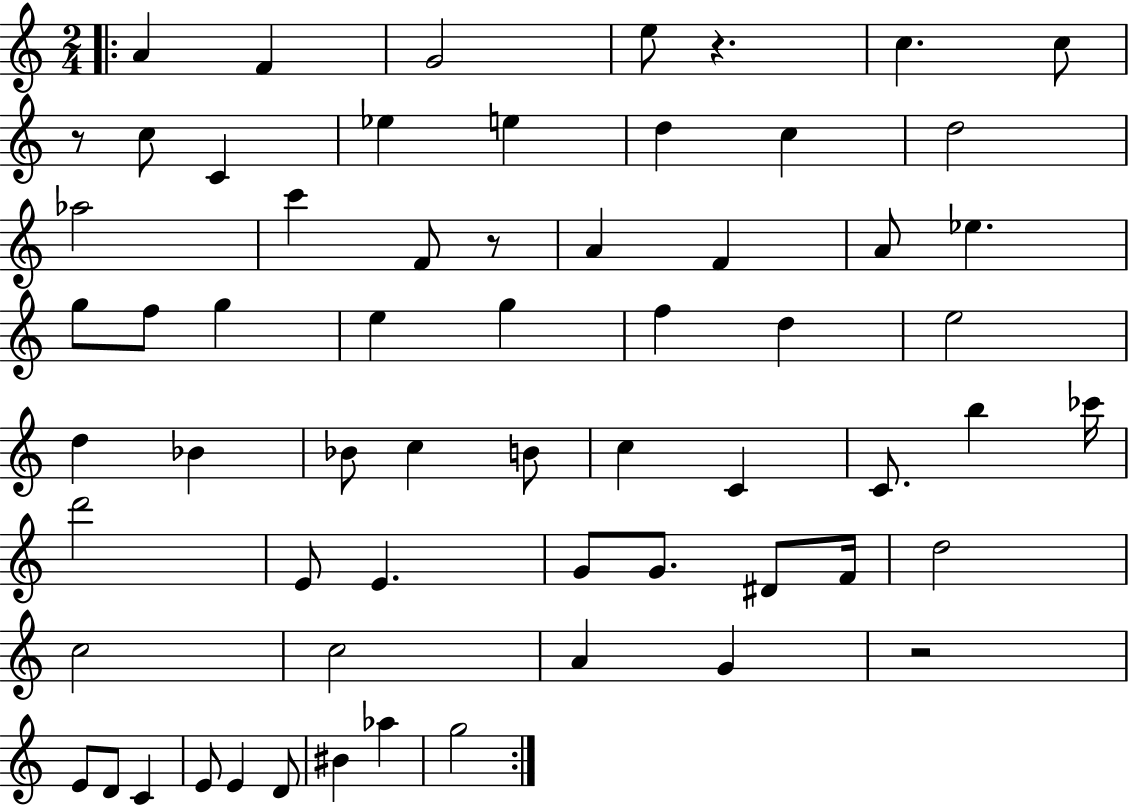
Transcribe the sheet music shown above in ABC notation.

X:1
T:
M:2/4
L:1/8
K:C
|: A2 F2 | G4 | e z3 | c3 c |
z c C2 | _e2 =e2 | d2 c2 | d4 |
_a4 | c'2 F z | A2 F2 | A _e3 |
g f g2 | e2 g2 | f2 d2 | e4 |
d2 _B2 | _B c2 =B | c2 C2 | C3/2 b2 _c'/2 |
d'4 | E E3 | G G3/2 ^D F/2 | d4 |
c4 | c4 | A2 G2 | z4 |
E D C2 | E E2 D | ^B2 _a2 | g4 :|